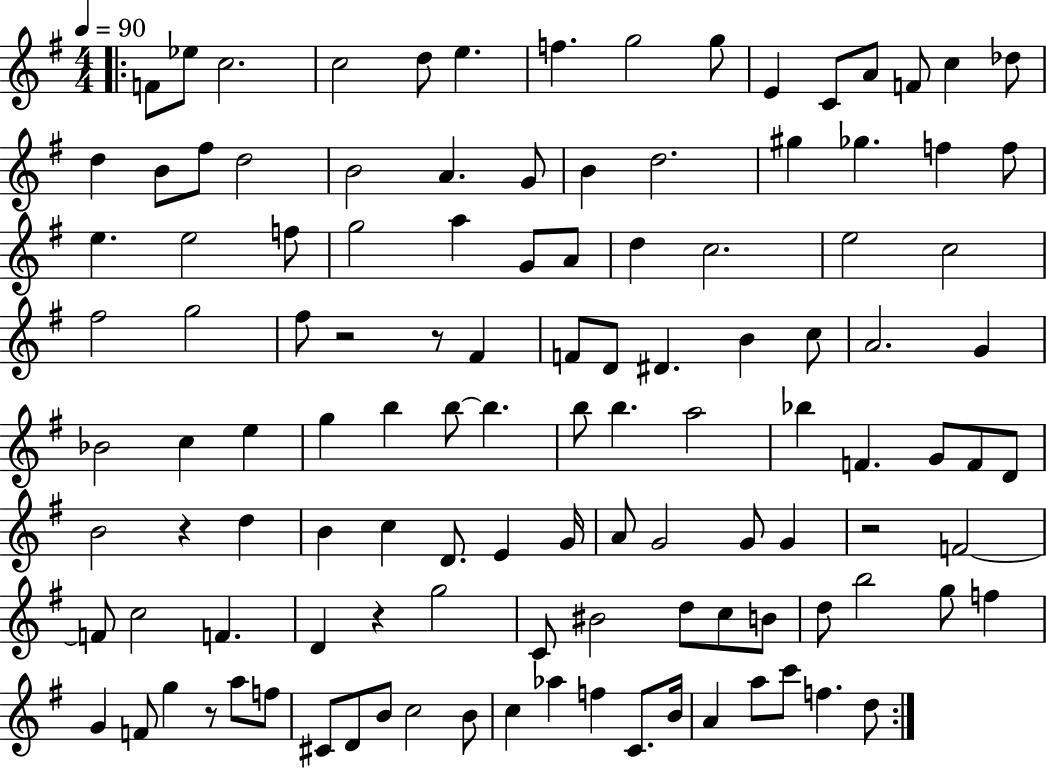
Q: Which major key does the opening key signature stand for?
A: G major